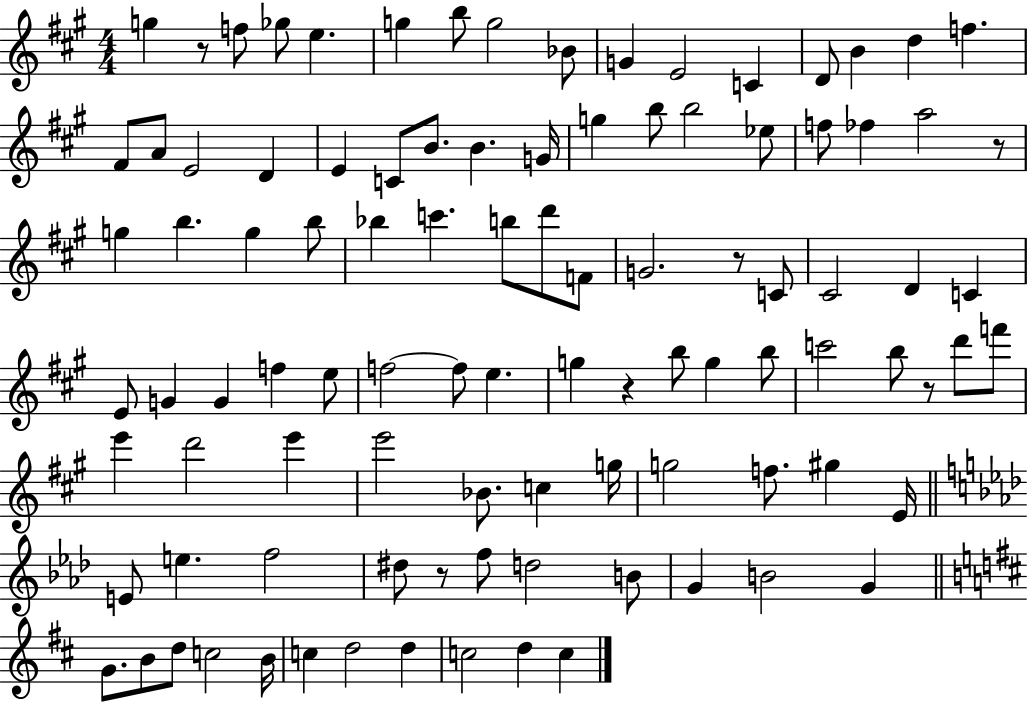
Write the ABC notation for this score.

X:1
T:
M:4/4
L:1/8
K:A
=g2 z =f _g e3 | =g2 b =g4 _B | =G2 E4 =C2 | D B2 d2 =f3 |
F A E4 D2 | E2 =C B3/2 B3 =G/2 | =g2 b b4 _e | =f _f2 a4 z |
=g2 b3 =g2 b | _b2 =c'3 =b d' =F | =G6 z =C | C4 D2 =C2 |
E =G2 =G2 =f2 e | =f4- =f e3 | =g2 z2 b =g2 b | =c'4 b z d' =f' |
e'2 d'4 e'2 | e'4 _B3/2 =c2 =g/2 | =g4 =f3/2 ^g2 E/2 ||
K:Fm
=E =e3 f4 | ^d z f =d4 =B | G2 =B4 G2 ||
K:D
G3/2 B d =c4 B/2 | =c2 d4 d2 | =c4 d2 =c2 |]